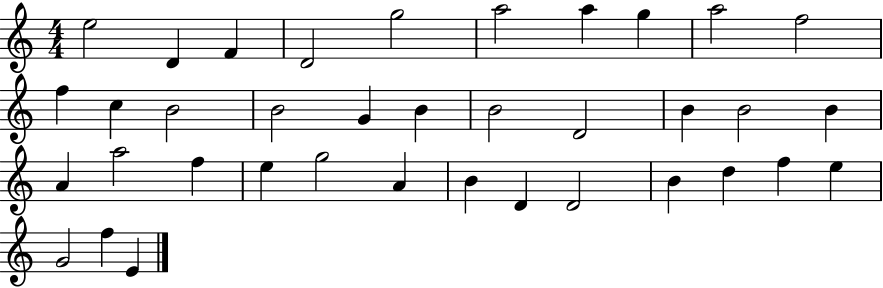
E5/h D4/q F4/q D4/h G5/h A5/h A5/q G5/q A5/h F5/h F5/q C5/q B4/h B4/h G4/q B4/q B4/h D4/h B4/q B4/h B4/q A4/q A5/h F5/q E5/q G5/h A4/q B4/q D4/q D4/h B4/q D5/q F5/q E5/q G4/h F5/q E4/q